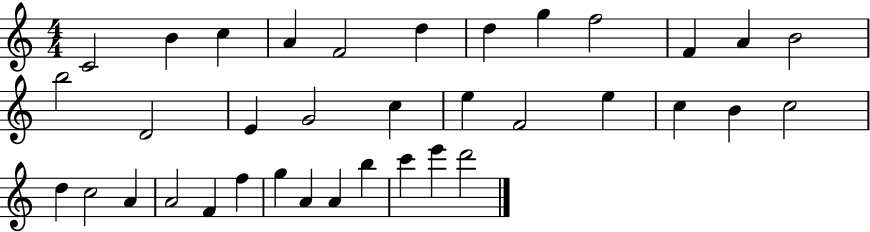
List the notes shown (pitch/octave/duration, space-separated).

C4/h B4/q C5/q A4/q F4/h D5/q D5/q G5/q F5/h F4/q A4/q B4/h B5/h D4/h E4/q G4/h C5/q E5/q F4/h E5/q C5/q B4/q C5/h D5/q C5/h A4/q A4/h F4/q F5/q G5/q A4/q A4/q B5/q C6/q E6/q D6/h